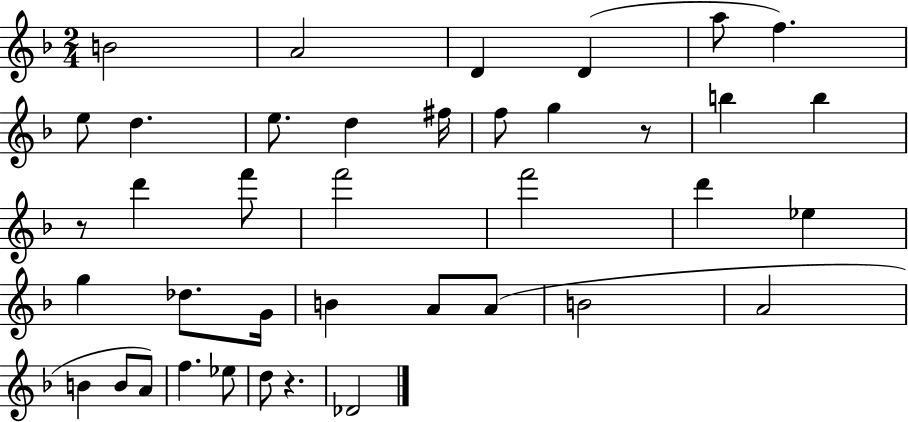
B4/h A4/h D4/q D4/q A5/e F5/q. E5/e D5/q. E5/e. D5/q F#5/s F5/e G5/q R/e B5/q B5/q R/e D6/q F6/e F6/h F6/h D6/q Eb5/q G5/q Db5/e. G4/s B4/q A4/e A4/e B4/h A4/h B4/q B4/e A4/e F5/q. Eb5/e D5/e R/q. Db4/h